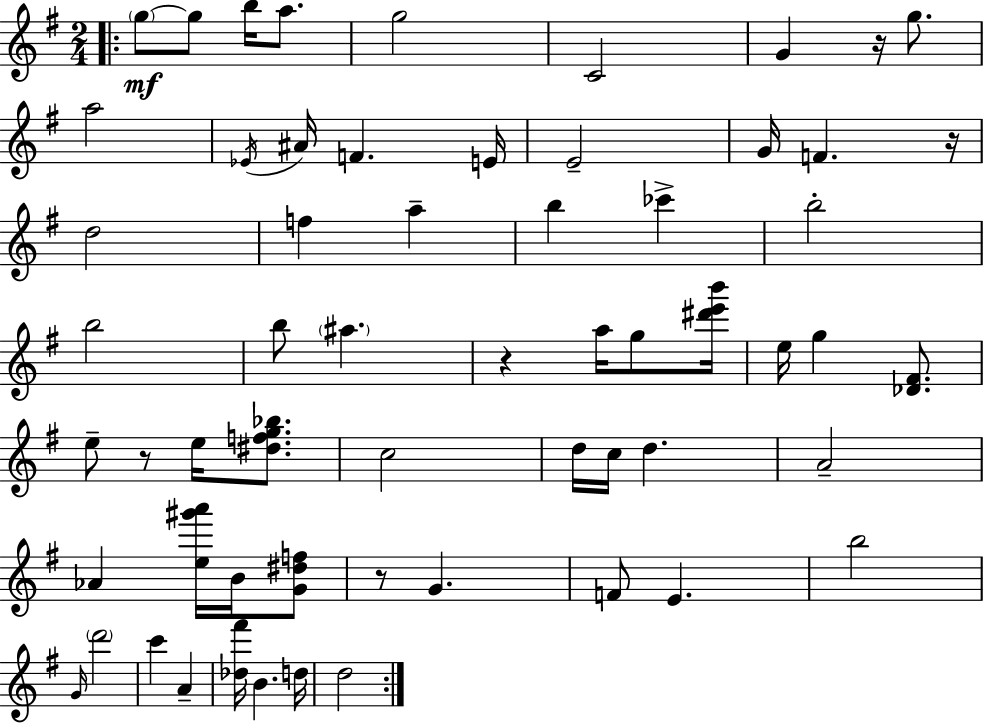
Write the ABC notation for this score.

X:1
T:
M:2/4
L:1/8
K:Em
|: !mf!g- g b/2 a3/2 | g4 | C4 | G2 z/2 g3/2 |
a4 | {/_E/2} ^A/2 =F3 =E/2 | !tenuto!E4 | G/2 =F3 z/2 |
d4 | =f2 !tenuto!a2 | b2 !accent!_c'2 | .b4 |
b4 | b ^a3 | z2 a/2 g [^d'e'b']/2 | e/2 g2 [_DF]3/2 |
!tenuto!e z e/2 [^d=fg_b]3/2 | c4 | d/2 c/2 d3 | !tenuto!A4 |
_A2 [e^g'=a']/2 B/2 [=G^d=f] | z G3 | =F E3 | b4 |
{G/2} d'4 | c'2 !tenuto!A2 | [_df']/2 B3 =d/2 | d4 :|